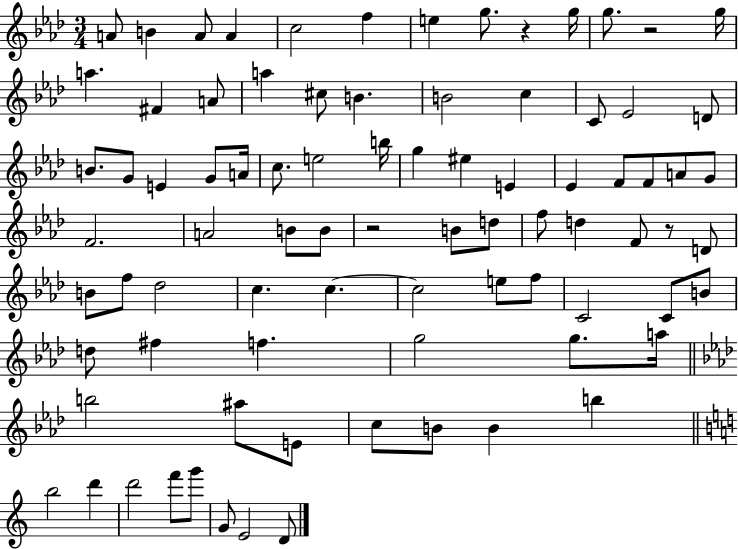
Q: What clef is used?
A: treble